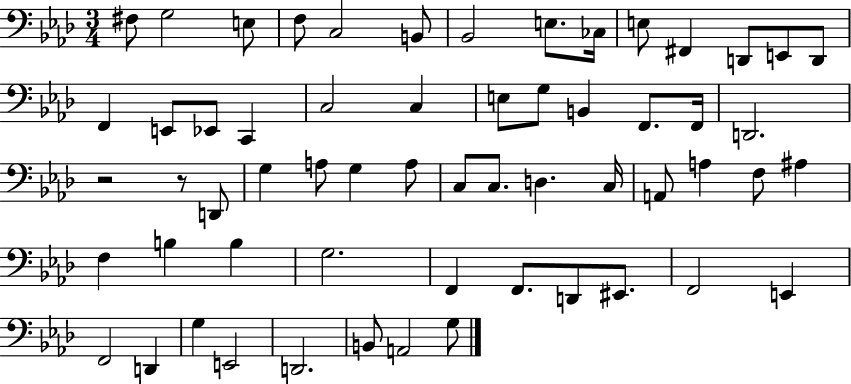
F#3/e G3/h E3/e F3/e C3/h B2/e Bb2/h E3/e. Cb3/s E3/e F#2/q D2/e E2/e D2/e F2/q E2/e Eb2/e C2/q C3/h C3/q E3/e G3/e B2/q F2/e. F2/s D2/h. R/h R/e D2/e G3/q A3/e G3/q A3/e C3/e C3/e. D3/q. C3/s A2/e A3/q F3/e A#3/q F3/q B3/q B3/q G3/h. F2/q F2/e. D2/e E#2/e. F2/h E2/q F2/h D2/q G3/q E2/h D2/h. B2/e A2/h G3/e